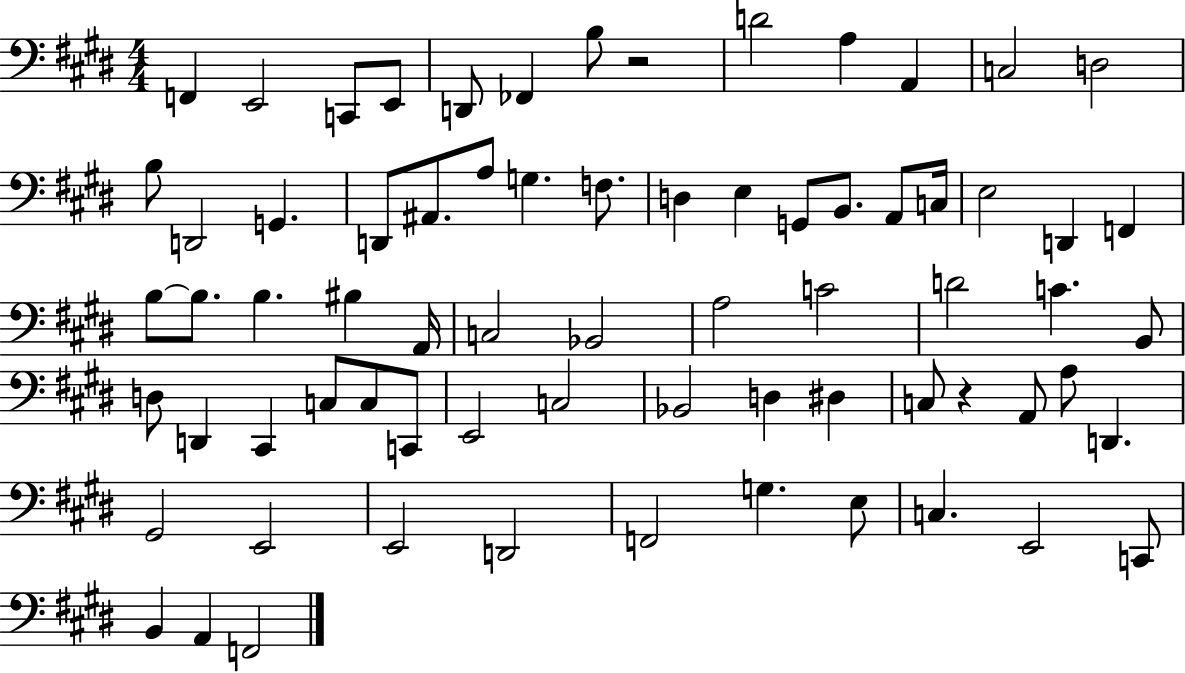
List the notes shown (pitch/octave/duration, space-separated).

F2/q E2/h C2/e E2/e D2/e Fb2/q B3/e R/h D4/h A3/q A2/q C3/h D3/h B3/e D2/h G2/q. D2/e A#2/e. A3/e G3/q. F3/e. D3/q E3/q G2/e B2/e. A2/e C3/s E3/h D2/q F2/q B3/e B3/e. B3/q. B#3/q A2/s C3/h Bb2/h A3/h C4/h D4/h C4/q. B2/e D3/e D2/q C#2/q C3/e C3/e C2/e E2/h C3/h Bb2/h D3/q D#3/q C3/e R/q A2/e A3/e D2/q. G#2/h E2/h E2/h D2/h F2/h G3/q. E3/e C3/q. E2/h C2/e B2/q A2/q F2/h